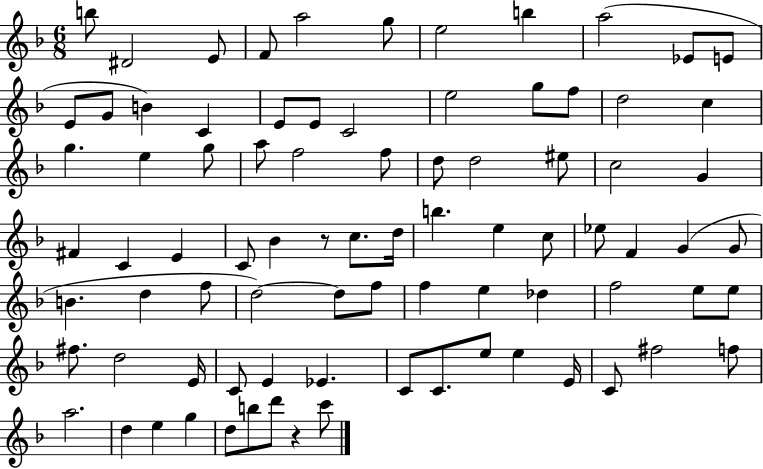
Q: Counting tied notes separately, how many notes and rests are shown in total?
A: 84